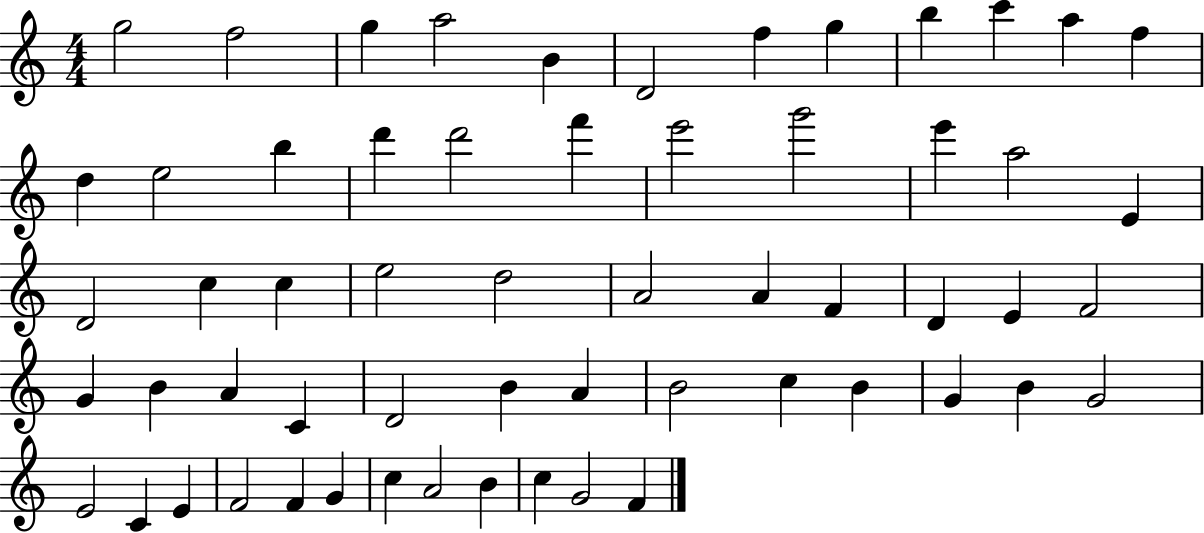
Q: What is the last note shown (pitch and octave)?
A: F4